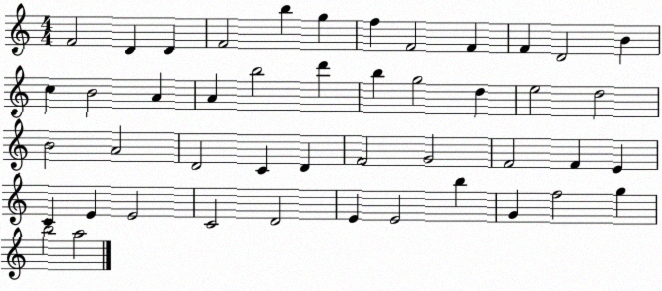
X:1
T:
M:4/4
L:1/8
K:C
F4 D2 D2 | F4 b2 g2 | f2 F4 F2 | F2 D4 B2 |
c2 B4 A2 | A2 b4 d'2 | b2 g4 d2 | e4 d4 |
B4 A4 | D4 C2 D2 | F4 G4 | F4 F2 E2 |
C2 E2 E4 | C4 D4 | E2 E4 b2 | G2 f4 g2 |
b4 a4 |]